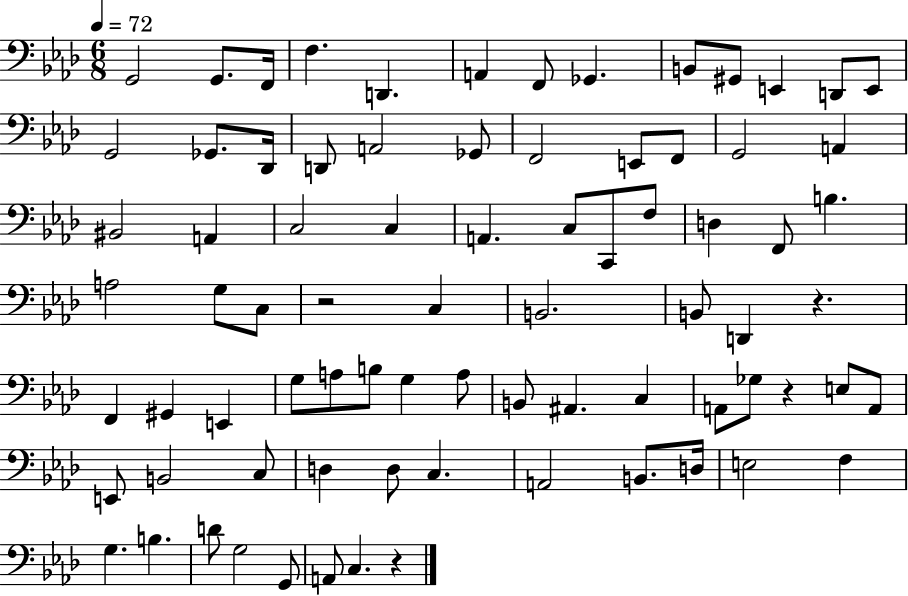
G2/h G2/e. F2/s F3/q. D2/q. A2/q F2/e Gb2/q. B2/e G#2/e E2/q D2/e E2/e G2/h Gb2/e. Db2/s D2/e A2/h Gb2/e F2/h E2/e F2/e G2/h A2/q B#2/h A2/q C3/h C3/q A2/q. C3/e C2/e F3/e D3/q F2/e B3/q. A3/h G3/e C3/e R/h C3/q B2/h. B2/e D2/q R/q. F2/q G#2/q E2/q G3/e A3/e B3/e G3/q A3/e B2/e A#2/q. C3/q A2/e Gb3/e R/q E3/e A2/e E2/e B2/h C3/e D3/q D3/e C3/q. A2/h B2/e. D3/s E3/h F3/q G3/q. B3/q. D4/e G3/h G2/e A2/e C3/q. R/q